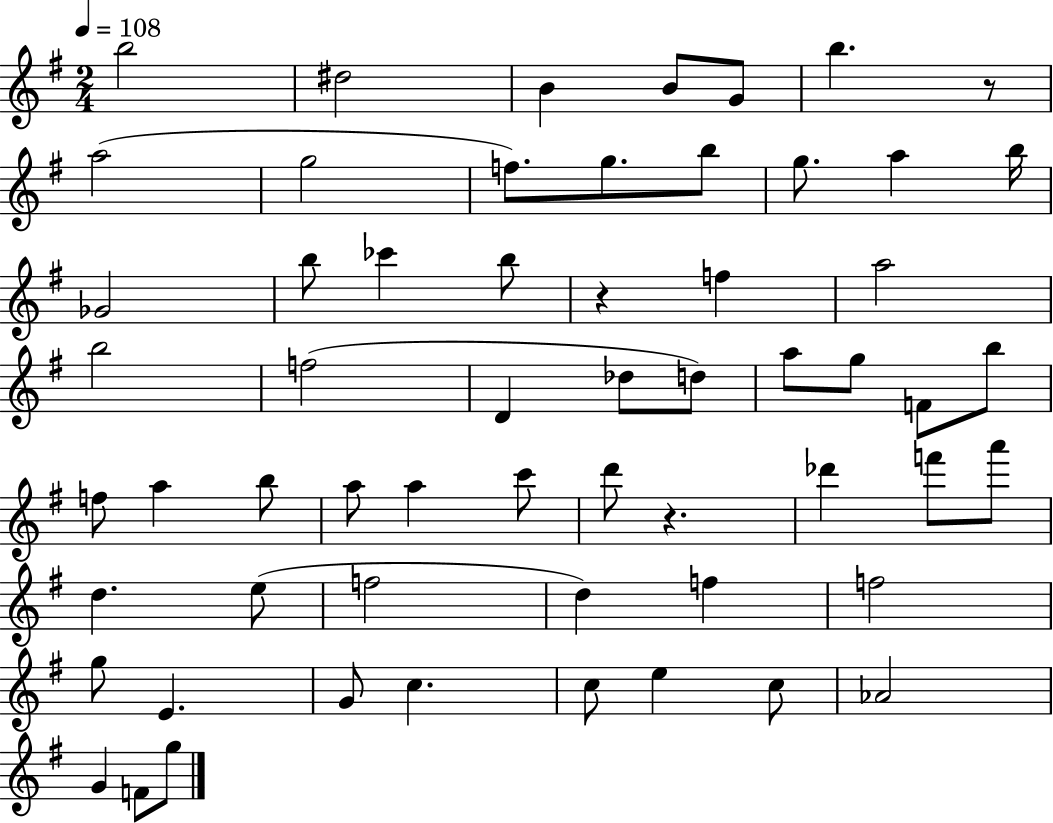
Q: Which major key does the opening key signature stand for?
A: G major